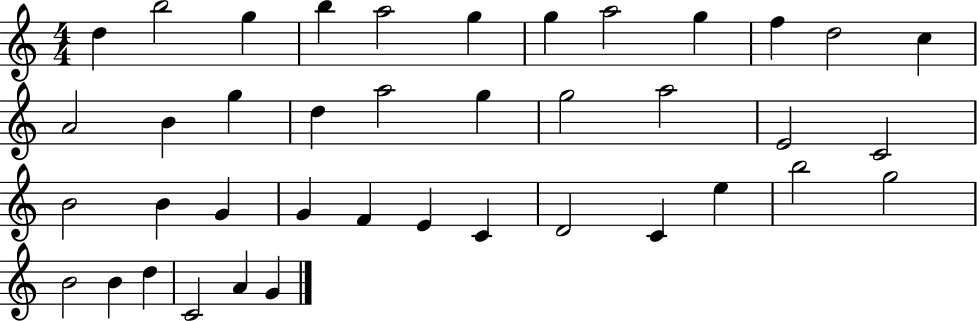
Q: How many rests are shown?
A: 0